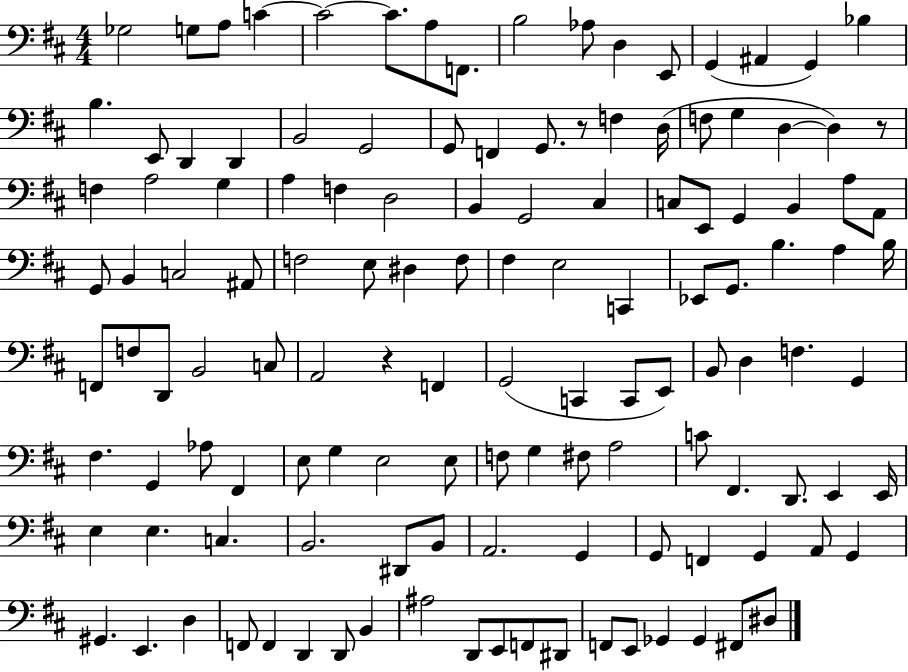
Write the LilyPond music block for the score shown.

{
  \clef bass
  \numericTimeSignature
  \time 4/4
  \key d \major
  ges2 g8 a8 c'4~ | c'2~ c'8. a8 f,8. | b2 aes8 d4 e,8 | g,4( ais,4 g,4) bes4 | \break b4. e,8 d,4 d,4 | b,2 g,2 | g,8 f,4 g,8. r8 f4 d16( | f8 g4 d4~ d4) r8 | \break f4 a2 g4 | a4 f4 d2 | b,4 g,2 cis4 | c8 e,8 g,4 b,4 a8 a,8 | \break g,8 b,4 c2 ais,8 | f2 e8 dis4 f8 | fis4 e2 c,4 | ees,8 g,8. b4. a4 b16 | \break f,8 f8 d,8 b,2 c8 | a,2 r4 f,4 | g,2( c,4 c,8 e,8) | b,8 d4 f4. g,4 | \break fis4. g,4 aes8 fis,4 | e8 g4 e2 e8 | f8 g4 fis8 a2 | c'8 fis,4. d,8. e,4 e,16 | \break e4 e4. c4. | b,2. dis,8 b,8 | a,2. g,4 | g,8 f,4 g,4 a,8 g,4 | \break gis,4. e,4. d4 | f,8 f,4 d,4 d,8 b,4 | ais2 d,8 e,8 f,8 dis,8 | f,8 e,8 ges,4 ges,4 fis,8 dis8 | \break \bar "|."
}